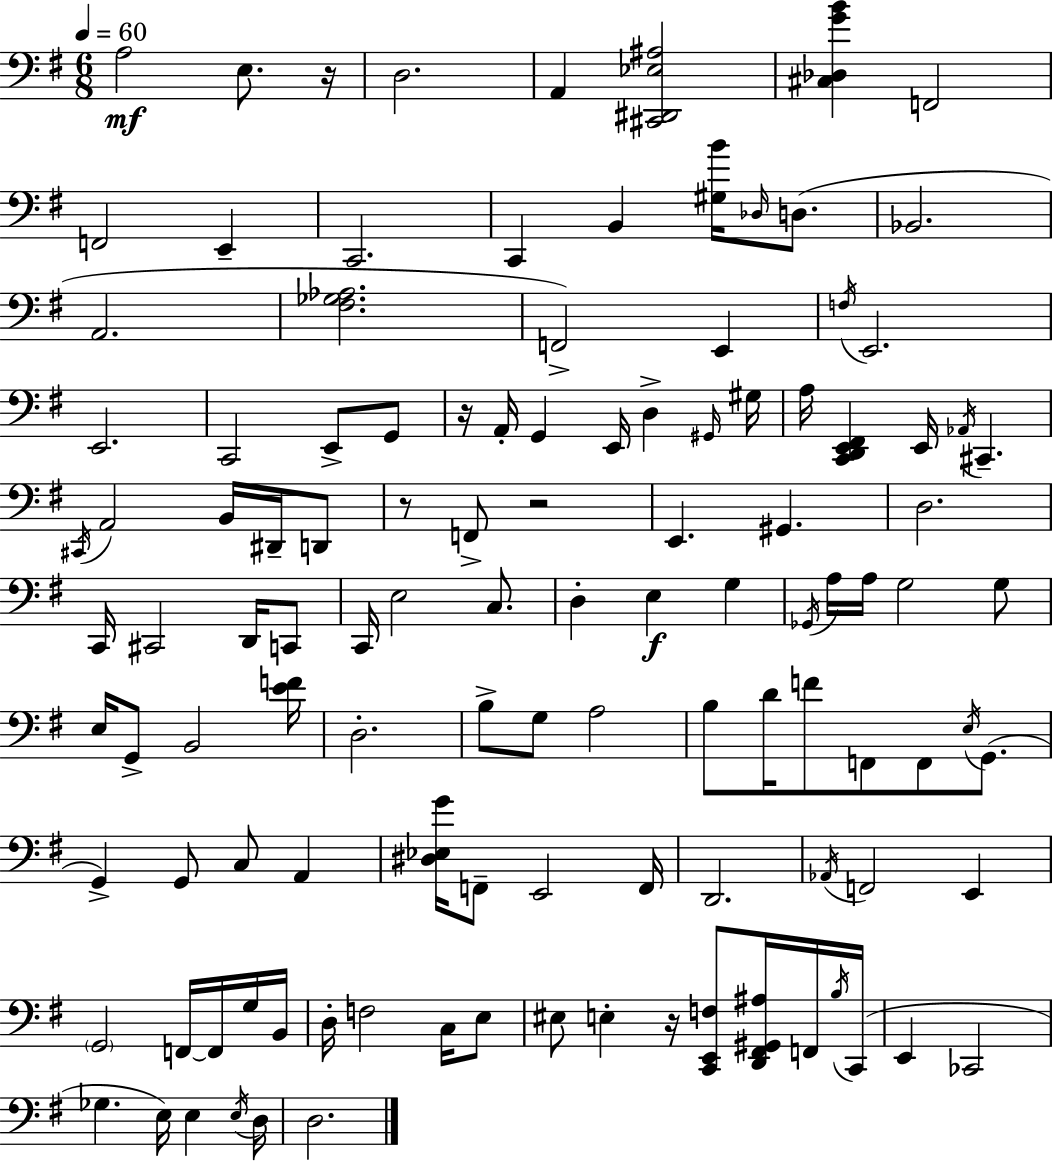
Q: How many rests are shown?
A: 5